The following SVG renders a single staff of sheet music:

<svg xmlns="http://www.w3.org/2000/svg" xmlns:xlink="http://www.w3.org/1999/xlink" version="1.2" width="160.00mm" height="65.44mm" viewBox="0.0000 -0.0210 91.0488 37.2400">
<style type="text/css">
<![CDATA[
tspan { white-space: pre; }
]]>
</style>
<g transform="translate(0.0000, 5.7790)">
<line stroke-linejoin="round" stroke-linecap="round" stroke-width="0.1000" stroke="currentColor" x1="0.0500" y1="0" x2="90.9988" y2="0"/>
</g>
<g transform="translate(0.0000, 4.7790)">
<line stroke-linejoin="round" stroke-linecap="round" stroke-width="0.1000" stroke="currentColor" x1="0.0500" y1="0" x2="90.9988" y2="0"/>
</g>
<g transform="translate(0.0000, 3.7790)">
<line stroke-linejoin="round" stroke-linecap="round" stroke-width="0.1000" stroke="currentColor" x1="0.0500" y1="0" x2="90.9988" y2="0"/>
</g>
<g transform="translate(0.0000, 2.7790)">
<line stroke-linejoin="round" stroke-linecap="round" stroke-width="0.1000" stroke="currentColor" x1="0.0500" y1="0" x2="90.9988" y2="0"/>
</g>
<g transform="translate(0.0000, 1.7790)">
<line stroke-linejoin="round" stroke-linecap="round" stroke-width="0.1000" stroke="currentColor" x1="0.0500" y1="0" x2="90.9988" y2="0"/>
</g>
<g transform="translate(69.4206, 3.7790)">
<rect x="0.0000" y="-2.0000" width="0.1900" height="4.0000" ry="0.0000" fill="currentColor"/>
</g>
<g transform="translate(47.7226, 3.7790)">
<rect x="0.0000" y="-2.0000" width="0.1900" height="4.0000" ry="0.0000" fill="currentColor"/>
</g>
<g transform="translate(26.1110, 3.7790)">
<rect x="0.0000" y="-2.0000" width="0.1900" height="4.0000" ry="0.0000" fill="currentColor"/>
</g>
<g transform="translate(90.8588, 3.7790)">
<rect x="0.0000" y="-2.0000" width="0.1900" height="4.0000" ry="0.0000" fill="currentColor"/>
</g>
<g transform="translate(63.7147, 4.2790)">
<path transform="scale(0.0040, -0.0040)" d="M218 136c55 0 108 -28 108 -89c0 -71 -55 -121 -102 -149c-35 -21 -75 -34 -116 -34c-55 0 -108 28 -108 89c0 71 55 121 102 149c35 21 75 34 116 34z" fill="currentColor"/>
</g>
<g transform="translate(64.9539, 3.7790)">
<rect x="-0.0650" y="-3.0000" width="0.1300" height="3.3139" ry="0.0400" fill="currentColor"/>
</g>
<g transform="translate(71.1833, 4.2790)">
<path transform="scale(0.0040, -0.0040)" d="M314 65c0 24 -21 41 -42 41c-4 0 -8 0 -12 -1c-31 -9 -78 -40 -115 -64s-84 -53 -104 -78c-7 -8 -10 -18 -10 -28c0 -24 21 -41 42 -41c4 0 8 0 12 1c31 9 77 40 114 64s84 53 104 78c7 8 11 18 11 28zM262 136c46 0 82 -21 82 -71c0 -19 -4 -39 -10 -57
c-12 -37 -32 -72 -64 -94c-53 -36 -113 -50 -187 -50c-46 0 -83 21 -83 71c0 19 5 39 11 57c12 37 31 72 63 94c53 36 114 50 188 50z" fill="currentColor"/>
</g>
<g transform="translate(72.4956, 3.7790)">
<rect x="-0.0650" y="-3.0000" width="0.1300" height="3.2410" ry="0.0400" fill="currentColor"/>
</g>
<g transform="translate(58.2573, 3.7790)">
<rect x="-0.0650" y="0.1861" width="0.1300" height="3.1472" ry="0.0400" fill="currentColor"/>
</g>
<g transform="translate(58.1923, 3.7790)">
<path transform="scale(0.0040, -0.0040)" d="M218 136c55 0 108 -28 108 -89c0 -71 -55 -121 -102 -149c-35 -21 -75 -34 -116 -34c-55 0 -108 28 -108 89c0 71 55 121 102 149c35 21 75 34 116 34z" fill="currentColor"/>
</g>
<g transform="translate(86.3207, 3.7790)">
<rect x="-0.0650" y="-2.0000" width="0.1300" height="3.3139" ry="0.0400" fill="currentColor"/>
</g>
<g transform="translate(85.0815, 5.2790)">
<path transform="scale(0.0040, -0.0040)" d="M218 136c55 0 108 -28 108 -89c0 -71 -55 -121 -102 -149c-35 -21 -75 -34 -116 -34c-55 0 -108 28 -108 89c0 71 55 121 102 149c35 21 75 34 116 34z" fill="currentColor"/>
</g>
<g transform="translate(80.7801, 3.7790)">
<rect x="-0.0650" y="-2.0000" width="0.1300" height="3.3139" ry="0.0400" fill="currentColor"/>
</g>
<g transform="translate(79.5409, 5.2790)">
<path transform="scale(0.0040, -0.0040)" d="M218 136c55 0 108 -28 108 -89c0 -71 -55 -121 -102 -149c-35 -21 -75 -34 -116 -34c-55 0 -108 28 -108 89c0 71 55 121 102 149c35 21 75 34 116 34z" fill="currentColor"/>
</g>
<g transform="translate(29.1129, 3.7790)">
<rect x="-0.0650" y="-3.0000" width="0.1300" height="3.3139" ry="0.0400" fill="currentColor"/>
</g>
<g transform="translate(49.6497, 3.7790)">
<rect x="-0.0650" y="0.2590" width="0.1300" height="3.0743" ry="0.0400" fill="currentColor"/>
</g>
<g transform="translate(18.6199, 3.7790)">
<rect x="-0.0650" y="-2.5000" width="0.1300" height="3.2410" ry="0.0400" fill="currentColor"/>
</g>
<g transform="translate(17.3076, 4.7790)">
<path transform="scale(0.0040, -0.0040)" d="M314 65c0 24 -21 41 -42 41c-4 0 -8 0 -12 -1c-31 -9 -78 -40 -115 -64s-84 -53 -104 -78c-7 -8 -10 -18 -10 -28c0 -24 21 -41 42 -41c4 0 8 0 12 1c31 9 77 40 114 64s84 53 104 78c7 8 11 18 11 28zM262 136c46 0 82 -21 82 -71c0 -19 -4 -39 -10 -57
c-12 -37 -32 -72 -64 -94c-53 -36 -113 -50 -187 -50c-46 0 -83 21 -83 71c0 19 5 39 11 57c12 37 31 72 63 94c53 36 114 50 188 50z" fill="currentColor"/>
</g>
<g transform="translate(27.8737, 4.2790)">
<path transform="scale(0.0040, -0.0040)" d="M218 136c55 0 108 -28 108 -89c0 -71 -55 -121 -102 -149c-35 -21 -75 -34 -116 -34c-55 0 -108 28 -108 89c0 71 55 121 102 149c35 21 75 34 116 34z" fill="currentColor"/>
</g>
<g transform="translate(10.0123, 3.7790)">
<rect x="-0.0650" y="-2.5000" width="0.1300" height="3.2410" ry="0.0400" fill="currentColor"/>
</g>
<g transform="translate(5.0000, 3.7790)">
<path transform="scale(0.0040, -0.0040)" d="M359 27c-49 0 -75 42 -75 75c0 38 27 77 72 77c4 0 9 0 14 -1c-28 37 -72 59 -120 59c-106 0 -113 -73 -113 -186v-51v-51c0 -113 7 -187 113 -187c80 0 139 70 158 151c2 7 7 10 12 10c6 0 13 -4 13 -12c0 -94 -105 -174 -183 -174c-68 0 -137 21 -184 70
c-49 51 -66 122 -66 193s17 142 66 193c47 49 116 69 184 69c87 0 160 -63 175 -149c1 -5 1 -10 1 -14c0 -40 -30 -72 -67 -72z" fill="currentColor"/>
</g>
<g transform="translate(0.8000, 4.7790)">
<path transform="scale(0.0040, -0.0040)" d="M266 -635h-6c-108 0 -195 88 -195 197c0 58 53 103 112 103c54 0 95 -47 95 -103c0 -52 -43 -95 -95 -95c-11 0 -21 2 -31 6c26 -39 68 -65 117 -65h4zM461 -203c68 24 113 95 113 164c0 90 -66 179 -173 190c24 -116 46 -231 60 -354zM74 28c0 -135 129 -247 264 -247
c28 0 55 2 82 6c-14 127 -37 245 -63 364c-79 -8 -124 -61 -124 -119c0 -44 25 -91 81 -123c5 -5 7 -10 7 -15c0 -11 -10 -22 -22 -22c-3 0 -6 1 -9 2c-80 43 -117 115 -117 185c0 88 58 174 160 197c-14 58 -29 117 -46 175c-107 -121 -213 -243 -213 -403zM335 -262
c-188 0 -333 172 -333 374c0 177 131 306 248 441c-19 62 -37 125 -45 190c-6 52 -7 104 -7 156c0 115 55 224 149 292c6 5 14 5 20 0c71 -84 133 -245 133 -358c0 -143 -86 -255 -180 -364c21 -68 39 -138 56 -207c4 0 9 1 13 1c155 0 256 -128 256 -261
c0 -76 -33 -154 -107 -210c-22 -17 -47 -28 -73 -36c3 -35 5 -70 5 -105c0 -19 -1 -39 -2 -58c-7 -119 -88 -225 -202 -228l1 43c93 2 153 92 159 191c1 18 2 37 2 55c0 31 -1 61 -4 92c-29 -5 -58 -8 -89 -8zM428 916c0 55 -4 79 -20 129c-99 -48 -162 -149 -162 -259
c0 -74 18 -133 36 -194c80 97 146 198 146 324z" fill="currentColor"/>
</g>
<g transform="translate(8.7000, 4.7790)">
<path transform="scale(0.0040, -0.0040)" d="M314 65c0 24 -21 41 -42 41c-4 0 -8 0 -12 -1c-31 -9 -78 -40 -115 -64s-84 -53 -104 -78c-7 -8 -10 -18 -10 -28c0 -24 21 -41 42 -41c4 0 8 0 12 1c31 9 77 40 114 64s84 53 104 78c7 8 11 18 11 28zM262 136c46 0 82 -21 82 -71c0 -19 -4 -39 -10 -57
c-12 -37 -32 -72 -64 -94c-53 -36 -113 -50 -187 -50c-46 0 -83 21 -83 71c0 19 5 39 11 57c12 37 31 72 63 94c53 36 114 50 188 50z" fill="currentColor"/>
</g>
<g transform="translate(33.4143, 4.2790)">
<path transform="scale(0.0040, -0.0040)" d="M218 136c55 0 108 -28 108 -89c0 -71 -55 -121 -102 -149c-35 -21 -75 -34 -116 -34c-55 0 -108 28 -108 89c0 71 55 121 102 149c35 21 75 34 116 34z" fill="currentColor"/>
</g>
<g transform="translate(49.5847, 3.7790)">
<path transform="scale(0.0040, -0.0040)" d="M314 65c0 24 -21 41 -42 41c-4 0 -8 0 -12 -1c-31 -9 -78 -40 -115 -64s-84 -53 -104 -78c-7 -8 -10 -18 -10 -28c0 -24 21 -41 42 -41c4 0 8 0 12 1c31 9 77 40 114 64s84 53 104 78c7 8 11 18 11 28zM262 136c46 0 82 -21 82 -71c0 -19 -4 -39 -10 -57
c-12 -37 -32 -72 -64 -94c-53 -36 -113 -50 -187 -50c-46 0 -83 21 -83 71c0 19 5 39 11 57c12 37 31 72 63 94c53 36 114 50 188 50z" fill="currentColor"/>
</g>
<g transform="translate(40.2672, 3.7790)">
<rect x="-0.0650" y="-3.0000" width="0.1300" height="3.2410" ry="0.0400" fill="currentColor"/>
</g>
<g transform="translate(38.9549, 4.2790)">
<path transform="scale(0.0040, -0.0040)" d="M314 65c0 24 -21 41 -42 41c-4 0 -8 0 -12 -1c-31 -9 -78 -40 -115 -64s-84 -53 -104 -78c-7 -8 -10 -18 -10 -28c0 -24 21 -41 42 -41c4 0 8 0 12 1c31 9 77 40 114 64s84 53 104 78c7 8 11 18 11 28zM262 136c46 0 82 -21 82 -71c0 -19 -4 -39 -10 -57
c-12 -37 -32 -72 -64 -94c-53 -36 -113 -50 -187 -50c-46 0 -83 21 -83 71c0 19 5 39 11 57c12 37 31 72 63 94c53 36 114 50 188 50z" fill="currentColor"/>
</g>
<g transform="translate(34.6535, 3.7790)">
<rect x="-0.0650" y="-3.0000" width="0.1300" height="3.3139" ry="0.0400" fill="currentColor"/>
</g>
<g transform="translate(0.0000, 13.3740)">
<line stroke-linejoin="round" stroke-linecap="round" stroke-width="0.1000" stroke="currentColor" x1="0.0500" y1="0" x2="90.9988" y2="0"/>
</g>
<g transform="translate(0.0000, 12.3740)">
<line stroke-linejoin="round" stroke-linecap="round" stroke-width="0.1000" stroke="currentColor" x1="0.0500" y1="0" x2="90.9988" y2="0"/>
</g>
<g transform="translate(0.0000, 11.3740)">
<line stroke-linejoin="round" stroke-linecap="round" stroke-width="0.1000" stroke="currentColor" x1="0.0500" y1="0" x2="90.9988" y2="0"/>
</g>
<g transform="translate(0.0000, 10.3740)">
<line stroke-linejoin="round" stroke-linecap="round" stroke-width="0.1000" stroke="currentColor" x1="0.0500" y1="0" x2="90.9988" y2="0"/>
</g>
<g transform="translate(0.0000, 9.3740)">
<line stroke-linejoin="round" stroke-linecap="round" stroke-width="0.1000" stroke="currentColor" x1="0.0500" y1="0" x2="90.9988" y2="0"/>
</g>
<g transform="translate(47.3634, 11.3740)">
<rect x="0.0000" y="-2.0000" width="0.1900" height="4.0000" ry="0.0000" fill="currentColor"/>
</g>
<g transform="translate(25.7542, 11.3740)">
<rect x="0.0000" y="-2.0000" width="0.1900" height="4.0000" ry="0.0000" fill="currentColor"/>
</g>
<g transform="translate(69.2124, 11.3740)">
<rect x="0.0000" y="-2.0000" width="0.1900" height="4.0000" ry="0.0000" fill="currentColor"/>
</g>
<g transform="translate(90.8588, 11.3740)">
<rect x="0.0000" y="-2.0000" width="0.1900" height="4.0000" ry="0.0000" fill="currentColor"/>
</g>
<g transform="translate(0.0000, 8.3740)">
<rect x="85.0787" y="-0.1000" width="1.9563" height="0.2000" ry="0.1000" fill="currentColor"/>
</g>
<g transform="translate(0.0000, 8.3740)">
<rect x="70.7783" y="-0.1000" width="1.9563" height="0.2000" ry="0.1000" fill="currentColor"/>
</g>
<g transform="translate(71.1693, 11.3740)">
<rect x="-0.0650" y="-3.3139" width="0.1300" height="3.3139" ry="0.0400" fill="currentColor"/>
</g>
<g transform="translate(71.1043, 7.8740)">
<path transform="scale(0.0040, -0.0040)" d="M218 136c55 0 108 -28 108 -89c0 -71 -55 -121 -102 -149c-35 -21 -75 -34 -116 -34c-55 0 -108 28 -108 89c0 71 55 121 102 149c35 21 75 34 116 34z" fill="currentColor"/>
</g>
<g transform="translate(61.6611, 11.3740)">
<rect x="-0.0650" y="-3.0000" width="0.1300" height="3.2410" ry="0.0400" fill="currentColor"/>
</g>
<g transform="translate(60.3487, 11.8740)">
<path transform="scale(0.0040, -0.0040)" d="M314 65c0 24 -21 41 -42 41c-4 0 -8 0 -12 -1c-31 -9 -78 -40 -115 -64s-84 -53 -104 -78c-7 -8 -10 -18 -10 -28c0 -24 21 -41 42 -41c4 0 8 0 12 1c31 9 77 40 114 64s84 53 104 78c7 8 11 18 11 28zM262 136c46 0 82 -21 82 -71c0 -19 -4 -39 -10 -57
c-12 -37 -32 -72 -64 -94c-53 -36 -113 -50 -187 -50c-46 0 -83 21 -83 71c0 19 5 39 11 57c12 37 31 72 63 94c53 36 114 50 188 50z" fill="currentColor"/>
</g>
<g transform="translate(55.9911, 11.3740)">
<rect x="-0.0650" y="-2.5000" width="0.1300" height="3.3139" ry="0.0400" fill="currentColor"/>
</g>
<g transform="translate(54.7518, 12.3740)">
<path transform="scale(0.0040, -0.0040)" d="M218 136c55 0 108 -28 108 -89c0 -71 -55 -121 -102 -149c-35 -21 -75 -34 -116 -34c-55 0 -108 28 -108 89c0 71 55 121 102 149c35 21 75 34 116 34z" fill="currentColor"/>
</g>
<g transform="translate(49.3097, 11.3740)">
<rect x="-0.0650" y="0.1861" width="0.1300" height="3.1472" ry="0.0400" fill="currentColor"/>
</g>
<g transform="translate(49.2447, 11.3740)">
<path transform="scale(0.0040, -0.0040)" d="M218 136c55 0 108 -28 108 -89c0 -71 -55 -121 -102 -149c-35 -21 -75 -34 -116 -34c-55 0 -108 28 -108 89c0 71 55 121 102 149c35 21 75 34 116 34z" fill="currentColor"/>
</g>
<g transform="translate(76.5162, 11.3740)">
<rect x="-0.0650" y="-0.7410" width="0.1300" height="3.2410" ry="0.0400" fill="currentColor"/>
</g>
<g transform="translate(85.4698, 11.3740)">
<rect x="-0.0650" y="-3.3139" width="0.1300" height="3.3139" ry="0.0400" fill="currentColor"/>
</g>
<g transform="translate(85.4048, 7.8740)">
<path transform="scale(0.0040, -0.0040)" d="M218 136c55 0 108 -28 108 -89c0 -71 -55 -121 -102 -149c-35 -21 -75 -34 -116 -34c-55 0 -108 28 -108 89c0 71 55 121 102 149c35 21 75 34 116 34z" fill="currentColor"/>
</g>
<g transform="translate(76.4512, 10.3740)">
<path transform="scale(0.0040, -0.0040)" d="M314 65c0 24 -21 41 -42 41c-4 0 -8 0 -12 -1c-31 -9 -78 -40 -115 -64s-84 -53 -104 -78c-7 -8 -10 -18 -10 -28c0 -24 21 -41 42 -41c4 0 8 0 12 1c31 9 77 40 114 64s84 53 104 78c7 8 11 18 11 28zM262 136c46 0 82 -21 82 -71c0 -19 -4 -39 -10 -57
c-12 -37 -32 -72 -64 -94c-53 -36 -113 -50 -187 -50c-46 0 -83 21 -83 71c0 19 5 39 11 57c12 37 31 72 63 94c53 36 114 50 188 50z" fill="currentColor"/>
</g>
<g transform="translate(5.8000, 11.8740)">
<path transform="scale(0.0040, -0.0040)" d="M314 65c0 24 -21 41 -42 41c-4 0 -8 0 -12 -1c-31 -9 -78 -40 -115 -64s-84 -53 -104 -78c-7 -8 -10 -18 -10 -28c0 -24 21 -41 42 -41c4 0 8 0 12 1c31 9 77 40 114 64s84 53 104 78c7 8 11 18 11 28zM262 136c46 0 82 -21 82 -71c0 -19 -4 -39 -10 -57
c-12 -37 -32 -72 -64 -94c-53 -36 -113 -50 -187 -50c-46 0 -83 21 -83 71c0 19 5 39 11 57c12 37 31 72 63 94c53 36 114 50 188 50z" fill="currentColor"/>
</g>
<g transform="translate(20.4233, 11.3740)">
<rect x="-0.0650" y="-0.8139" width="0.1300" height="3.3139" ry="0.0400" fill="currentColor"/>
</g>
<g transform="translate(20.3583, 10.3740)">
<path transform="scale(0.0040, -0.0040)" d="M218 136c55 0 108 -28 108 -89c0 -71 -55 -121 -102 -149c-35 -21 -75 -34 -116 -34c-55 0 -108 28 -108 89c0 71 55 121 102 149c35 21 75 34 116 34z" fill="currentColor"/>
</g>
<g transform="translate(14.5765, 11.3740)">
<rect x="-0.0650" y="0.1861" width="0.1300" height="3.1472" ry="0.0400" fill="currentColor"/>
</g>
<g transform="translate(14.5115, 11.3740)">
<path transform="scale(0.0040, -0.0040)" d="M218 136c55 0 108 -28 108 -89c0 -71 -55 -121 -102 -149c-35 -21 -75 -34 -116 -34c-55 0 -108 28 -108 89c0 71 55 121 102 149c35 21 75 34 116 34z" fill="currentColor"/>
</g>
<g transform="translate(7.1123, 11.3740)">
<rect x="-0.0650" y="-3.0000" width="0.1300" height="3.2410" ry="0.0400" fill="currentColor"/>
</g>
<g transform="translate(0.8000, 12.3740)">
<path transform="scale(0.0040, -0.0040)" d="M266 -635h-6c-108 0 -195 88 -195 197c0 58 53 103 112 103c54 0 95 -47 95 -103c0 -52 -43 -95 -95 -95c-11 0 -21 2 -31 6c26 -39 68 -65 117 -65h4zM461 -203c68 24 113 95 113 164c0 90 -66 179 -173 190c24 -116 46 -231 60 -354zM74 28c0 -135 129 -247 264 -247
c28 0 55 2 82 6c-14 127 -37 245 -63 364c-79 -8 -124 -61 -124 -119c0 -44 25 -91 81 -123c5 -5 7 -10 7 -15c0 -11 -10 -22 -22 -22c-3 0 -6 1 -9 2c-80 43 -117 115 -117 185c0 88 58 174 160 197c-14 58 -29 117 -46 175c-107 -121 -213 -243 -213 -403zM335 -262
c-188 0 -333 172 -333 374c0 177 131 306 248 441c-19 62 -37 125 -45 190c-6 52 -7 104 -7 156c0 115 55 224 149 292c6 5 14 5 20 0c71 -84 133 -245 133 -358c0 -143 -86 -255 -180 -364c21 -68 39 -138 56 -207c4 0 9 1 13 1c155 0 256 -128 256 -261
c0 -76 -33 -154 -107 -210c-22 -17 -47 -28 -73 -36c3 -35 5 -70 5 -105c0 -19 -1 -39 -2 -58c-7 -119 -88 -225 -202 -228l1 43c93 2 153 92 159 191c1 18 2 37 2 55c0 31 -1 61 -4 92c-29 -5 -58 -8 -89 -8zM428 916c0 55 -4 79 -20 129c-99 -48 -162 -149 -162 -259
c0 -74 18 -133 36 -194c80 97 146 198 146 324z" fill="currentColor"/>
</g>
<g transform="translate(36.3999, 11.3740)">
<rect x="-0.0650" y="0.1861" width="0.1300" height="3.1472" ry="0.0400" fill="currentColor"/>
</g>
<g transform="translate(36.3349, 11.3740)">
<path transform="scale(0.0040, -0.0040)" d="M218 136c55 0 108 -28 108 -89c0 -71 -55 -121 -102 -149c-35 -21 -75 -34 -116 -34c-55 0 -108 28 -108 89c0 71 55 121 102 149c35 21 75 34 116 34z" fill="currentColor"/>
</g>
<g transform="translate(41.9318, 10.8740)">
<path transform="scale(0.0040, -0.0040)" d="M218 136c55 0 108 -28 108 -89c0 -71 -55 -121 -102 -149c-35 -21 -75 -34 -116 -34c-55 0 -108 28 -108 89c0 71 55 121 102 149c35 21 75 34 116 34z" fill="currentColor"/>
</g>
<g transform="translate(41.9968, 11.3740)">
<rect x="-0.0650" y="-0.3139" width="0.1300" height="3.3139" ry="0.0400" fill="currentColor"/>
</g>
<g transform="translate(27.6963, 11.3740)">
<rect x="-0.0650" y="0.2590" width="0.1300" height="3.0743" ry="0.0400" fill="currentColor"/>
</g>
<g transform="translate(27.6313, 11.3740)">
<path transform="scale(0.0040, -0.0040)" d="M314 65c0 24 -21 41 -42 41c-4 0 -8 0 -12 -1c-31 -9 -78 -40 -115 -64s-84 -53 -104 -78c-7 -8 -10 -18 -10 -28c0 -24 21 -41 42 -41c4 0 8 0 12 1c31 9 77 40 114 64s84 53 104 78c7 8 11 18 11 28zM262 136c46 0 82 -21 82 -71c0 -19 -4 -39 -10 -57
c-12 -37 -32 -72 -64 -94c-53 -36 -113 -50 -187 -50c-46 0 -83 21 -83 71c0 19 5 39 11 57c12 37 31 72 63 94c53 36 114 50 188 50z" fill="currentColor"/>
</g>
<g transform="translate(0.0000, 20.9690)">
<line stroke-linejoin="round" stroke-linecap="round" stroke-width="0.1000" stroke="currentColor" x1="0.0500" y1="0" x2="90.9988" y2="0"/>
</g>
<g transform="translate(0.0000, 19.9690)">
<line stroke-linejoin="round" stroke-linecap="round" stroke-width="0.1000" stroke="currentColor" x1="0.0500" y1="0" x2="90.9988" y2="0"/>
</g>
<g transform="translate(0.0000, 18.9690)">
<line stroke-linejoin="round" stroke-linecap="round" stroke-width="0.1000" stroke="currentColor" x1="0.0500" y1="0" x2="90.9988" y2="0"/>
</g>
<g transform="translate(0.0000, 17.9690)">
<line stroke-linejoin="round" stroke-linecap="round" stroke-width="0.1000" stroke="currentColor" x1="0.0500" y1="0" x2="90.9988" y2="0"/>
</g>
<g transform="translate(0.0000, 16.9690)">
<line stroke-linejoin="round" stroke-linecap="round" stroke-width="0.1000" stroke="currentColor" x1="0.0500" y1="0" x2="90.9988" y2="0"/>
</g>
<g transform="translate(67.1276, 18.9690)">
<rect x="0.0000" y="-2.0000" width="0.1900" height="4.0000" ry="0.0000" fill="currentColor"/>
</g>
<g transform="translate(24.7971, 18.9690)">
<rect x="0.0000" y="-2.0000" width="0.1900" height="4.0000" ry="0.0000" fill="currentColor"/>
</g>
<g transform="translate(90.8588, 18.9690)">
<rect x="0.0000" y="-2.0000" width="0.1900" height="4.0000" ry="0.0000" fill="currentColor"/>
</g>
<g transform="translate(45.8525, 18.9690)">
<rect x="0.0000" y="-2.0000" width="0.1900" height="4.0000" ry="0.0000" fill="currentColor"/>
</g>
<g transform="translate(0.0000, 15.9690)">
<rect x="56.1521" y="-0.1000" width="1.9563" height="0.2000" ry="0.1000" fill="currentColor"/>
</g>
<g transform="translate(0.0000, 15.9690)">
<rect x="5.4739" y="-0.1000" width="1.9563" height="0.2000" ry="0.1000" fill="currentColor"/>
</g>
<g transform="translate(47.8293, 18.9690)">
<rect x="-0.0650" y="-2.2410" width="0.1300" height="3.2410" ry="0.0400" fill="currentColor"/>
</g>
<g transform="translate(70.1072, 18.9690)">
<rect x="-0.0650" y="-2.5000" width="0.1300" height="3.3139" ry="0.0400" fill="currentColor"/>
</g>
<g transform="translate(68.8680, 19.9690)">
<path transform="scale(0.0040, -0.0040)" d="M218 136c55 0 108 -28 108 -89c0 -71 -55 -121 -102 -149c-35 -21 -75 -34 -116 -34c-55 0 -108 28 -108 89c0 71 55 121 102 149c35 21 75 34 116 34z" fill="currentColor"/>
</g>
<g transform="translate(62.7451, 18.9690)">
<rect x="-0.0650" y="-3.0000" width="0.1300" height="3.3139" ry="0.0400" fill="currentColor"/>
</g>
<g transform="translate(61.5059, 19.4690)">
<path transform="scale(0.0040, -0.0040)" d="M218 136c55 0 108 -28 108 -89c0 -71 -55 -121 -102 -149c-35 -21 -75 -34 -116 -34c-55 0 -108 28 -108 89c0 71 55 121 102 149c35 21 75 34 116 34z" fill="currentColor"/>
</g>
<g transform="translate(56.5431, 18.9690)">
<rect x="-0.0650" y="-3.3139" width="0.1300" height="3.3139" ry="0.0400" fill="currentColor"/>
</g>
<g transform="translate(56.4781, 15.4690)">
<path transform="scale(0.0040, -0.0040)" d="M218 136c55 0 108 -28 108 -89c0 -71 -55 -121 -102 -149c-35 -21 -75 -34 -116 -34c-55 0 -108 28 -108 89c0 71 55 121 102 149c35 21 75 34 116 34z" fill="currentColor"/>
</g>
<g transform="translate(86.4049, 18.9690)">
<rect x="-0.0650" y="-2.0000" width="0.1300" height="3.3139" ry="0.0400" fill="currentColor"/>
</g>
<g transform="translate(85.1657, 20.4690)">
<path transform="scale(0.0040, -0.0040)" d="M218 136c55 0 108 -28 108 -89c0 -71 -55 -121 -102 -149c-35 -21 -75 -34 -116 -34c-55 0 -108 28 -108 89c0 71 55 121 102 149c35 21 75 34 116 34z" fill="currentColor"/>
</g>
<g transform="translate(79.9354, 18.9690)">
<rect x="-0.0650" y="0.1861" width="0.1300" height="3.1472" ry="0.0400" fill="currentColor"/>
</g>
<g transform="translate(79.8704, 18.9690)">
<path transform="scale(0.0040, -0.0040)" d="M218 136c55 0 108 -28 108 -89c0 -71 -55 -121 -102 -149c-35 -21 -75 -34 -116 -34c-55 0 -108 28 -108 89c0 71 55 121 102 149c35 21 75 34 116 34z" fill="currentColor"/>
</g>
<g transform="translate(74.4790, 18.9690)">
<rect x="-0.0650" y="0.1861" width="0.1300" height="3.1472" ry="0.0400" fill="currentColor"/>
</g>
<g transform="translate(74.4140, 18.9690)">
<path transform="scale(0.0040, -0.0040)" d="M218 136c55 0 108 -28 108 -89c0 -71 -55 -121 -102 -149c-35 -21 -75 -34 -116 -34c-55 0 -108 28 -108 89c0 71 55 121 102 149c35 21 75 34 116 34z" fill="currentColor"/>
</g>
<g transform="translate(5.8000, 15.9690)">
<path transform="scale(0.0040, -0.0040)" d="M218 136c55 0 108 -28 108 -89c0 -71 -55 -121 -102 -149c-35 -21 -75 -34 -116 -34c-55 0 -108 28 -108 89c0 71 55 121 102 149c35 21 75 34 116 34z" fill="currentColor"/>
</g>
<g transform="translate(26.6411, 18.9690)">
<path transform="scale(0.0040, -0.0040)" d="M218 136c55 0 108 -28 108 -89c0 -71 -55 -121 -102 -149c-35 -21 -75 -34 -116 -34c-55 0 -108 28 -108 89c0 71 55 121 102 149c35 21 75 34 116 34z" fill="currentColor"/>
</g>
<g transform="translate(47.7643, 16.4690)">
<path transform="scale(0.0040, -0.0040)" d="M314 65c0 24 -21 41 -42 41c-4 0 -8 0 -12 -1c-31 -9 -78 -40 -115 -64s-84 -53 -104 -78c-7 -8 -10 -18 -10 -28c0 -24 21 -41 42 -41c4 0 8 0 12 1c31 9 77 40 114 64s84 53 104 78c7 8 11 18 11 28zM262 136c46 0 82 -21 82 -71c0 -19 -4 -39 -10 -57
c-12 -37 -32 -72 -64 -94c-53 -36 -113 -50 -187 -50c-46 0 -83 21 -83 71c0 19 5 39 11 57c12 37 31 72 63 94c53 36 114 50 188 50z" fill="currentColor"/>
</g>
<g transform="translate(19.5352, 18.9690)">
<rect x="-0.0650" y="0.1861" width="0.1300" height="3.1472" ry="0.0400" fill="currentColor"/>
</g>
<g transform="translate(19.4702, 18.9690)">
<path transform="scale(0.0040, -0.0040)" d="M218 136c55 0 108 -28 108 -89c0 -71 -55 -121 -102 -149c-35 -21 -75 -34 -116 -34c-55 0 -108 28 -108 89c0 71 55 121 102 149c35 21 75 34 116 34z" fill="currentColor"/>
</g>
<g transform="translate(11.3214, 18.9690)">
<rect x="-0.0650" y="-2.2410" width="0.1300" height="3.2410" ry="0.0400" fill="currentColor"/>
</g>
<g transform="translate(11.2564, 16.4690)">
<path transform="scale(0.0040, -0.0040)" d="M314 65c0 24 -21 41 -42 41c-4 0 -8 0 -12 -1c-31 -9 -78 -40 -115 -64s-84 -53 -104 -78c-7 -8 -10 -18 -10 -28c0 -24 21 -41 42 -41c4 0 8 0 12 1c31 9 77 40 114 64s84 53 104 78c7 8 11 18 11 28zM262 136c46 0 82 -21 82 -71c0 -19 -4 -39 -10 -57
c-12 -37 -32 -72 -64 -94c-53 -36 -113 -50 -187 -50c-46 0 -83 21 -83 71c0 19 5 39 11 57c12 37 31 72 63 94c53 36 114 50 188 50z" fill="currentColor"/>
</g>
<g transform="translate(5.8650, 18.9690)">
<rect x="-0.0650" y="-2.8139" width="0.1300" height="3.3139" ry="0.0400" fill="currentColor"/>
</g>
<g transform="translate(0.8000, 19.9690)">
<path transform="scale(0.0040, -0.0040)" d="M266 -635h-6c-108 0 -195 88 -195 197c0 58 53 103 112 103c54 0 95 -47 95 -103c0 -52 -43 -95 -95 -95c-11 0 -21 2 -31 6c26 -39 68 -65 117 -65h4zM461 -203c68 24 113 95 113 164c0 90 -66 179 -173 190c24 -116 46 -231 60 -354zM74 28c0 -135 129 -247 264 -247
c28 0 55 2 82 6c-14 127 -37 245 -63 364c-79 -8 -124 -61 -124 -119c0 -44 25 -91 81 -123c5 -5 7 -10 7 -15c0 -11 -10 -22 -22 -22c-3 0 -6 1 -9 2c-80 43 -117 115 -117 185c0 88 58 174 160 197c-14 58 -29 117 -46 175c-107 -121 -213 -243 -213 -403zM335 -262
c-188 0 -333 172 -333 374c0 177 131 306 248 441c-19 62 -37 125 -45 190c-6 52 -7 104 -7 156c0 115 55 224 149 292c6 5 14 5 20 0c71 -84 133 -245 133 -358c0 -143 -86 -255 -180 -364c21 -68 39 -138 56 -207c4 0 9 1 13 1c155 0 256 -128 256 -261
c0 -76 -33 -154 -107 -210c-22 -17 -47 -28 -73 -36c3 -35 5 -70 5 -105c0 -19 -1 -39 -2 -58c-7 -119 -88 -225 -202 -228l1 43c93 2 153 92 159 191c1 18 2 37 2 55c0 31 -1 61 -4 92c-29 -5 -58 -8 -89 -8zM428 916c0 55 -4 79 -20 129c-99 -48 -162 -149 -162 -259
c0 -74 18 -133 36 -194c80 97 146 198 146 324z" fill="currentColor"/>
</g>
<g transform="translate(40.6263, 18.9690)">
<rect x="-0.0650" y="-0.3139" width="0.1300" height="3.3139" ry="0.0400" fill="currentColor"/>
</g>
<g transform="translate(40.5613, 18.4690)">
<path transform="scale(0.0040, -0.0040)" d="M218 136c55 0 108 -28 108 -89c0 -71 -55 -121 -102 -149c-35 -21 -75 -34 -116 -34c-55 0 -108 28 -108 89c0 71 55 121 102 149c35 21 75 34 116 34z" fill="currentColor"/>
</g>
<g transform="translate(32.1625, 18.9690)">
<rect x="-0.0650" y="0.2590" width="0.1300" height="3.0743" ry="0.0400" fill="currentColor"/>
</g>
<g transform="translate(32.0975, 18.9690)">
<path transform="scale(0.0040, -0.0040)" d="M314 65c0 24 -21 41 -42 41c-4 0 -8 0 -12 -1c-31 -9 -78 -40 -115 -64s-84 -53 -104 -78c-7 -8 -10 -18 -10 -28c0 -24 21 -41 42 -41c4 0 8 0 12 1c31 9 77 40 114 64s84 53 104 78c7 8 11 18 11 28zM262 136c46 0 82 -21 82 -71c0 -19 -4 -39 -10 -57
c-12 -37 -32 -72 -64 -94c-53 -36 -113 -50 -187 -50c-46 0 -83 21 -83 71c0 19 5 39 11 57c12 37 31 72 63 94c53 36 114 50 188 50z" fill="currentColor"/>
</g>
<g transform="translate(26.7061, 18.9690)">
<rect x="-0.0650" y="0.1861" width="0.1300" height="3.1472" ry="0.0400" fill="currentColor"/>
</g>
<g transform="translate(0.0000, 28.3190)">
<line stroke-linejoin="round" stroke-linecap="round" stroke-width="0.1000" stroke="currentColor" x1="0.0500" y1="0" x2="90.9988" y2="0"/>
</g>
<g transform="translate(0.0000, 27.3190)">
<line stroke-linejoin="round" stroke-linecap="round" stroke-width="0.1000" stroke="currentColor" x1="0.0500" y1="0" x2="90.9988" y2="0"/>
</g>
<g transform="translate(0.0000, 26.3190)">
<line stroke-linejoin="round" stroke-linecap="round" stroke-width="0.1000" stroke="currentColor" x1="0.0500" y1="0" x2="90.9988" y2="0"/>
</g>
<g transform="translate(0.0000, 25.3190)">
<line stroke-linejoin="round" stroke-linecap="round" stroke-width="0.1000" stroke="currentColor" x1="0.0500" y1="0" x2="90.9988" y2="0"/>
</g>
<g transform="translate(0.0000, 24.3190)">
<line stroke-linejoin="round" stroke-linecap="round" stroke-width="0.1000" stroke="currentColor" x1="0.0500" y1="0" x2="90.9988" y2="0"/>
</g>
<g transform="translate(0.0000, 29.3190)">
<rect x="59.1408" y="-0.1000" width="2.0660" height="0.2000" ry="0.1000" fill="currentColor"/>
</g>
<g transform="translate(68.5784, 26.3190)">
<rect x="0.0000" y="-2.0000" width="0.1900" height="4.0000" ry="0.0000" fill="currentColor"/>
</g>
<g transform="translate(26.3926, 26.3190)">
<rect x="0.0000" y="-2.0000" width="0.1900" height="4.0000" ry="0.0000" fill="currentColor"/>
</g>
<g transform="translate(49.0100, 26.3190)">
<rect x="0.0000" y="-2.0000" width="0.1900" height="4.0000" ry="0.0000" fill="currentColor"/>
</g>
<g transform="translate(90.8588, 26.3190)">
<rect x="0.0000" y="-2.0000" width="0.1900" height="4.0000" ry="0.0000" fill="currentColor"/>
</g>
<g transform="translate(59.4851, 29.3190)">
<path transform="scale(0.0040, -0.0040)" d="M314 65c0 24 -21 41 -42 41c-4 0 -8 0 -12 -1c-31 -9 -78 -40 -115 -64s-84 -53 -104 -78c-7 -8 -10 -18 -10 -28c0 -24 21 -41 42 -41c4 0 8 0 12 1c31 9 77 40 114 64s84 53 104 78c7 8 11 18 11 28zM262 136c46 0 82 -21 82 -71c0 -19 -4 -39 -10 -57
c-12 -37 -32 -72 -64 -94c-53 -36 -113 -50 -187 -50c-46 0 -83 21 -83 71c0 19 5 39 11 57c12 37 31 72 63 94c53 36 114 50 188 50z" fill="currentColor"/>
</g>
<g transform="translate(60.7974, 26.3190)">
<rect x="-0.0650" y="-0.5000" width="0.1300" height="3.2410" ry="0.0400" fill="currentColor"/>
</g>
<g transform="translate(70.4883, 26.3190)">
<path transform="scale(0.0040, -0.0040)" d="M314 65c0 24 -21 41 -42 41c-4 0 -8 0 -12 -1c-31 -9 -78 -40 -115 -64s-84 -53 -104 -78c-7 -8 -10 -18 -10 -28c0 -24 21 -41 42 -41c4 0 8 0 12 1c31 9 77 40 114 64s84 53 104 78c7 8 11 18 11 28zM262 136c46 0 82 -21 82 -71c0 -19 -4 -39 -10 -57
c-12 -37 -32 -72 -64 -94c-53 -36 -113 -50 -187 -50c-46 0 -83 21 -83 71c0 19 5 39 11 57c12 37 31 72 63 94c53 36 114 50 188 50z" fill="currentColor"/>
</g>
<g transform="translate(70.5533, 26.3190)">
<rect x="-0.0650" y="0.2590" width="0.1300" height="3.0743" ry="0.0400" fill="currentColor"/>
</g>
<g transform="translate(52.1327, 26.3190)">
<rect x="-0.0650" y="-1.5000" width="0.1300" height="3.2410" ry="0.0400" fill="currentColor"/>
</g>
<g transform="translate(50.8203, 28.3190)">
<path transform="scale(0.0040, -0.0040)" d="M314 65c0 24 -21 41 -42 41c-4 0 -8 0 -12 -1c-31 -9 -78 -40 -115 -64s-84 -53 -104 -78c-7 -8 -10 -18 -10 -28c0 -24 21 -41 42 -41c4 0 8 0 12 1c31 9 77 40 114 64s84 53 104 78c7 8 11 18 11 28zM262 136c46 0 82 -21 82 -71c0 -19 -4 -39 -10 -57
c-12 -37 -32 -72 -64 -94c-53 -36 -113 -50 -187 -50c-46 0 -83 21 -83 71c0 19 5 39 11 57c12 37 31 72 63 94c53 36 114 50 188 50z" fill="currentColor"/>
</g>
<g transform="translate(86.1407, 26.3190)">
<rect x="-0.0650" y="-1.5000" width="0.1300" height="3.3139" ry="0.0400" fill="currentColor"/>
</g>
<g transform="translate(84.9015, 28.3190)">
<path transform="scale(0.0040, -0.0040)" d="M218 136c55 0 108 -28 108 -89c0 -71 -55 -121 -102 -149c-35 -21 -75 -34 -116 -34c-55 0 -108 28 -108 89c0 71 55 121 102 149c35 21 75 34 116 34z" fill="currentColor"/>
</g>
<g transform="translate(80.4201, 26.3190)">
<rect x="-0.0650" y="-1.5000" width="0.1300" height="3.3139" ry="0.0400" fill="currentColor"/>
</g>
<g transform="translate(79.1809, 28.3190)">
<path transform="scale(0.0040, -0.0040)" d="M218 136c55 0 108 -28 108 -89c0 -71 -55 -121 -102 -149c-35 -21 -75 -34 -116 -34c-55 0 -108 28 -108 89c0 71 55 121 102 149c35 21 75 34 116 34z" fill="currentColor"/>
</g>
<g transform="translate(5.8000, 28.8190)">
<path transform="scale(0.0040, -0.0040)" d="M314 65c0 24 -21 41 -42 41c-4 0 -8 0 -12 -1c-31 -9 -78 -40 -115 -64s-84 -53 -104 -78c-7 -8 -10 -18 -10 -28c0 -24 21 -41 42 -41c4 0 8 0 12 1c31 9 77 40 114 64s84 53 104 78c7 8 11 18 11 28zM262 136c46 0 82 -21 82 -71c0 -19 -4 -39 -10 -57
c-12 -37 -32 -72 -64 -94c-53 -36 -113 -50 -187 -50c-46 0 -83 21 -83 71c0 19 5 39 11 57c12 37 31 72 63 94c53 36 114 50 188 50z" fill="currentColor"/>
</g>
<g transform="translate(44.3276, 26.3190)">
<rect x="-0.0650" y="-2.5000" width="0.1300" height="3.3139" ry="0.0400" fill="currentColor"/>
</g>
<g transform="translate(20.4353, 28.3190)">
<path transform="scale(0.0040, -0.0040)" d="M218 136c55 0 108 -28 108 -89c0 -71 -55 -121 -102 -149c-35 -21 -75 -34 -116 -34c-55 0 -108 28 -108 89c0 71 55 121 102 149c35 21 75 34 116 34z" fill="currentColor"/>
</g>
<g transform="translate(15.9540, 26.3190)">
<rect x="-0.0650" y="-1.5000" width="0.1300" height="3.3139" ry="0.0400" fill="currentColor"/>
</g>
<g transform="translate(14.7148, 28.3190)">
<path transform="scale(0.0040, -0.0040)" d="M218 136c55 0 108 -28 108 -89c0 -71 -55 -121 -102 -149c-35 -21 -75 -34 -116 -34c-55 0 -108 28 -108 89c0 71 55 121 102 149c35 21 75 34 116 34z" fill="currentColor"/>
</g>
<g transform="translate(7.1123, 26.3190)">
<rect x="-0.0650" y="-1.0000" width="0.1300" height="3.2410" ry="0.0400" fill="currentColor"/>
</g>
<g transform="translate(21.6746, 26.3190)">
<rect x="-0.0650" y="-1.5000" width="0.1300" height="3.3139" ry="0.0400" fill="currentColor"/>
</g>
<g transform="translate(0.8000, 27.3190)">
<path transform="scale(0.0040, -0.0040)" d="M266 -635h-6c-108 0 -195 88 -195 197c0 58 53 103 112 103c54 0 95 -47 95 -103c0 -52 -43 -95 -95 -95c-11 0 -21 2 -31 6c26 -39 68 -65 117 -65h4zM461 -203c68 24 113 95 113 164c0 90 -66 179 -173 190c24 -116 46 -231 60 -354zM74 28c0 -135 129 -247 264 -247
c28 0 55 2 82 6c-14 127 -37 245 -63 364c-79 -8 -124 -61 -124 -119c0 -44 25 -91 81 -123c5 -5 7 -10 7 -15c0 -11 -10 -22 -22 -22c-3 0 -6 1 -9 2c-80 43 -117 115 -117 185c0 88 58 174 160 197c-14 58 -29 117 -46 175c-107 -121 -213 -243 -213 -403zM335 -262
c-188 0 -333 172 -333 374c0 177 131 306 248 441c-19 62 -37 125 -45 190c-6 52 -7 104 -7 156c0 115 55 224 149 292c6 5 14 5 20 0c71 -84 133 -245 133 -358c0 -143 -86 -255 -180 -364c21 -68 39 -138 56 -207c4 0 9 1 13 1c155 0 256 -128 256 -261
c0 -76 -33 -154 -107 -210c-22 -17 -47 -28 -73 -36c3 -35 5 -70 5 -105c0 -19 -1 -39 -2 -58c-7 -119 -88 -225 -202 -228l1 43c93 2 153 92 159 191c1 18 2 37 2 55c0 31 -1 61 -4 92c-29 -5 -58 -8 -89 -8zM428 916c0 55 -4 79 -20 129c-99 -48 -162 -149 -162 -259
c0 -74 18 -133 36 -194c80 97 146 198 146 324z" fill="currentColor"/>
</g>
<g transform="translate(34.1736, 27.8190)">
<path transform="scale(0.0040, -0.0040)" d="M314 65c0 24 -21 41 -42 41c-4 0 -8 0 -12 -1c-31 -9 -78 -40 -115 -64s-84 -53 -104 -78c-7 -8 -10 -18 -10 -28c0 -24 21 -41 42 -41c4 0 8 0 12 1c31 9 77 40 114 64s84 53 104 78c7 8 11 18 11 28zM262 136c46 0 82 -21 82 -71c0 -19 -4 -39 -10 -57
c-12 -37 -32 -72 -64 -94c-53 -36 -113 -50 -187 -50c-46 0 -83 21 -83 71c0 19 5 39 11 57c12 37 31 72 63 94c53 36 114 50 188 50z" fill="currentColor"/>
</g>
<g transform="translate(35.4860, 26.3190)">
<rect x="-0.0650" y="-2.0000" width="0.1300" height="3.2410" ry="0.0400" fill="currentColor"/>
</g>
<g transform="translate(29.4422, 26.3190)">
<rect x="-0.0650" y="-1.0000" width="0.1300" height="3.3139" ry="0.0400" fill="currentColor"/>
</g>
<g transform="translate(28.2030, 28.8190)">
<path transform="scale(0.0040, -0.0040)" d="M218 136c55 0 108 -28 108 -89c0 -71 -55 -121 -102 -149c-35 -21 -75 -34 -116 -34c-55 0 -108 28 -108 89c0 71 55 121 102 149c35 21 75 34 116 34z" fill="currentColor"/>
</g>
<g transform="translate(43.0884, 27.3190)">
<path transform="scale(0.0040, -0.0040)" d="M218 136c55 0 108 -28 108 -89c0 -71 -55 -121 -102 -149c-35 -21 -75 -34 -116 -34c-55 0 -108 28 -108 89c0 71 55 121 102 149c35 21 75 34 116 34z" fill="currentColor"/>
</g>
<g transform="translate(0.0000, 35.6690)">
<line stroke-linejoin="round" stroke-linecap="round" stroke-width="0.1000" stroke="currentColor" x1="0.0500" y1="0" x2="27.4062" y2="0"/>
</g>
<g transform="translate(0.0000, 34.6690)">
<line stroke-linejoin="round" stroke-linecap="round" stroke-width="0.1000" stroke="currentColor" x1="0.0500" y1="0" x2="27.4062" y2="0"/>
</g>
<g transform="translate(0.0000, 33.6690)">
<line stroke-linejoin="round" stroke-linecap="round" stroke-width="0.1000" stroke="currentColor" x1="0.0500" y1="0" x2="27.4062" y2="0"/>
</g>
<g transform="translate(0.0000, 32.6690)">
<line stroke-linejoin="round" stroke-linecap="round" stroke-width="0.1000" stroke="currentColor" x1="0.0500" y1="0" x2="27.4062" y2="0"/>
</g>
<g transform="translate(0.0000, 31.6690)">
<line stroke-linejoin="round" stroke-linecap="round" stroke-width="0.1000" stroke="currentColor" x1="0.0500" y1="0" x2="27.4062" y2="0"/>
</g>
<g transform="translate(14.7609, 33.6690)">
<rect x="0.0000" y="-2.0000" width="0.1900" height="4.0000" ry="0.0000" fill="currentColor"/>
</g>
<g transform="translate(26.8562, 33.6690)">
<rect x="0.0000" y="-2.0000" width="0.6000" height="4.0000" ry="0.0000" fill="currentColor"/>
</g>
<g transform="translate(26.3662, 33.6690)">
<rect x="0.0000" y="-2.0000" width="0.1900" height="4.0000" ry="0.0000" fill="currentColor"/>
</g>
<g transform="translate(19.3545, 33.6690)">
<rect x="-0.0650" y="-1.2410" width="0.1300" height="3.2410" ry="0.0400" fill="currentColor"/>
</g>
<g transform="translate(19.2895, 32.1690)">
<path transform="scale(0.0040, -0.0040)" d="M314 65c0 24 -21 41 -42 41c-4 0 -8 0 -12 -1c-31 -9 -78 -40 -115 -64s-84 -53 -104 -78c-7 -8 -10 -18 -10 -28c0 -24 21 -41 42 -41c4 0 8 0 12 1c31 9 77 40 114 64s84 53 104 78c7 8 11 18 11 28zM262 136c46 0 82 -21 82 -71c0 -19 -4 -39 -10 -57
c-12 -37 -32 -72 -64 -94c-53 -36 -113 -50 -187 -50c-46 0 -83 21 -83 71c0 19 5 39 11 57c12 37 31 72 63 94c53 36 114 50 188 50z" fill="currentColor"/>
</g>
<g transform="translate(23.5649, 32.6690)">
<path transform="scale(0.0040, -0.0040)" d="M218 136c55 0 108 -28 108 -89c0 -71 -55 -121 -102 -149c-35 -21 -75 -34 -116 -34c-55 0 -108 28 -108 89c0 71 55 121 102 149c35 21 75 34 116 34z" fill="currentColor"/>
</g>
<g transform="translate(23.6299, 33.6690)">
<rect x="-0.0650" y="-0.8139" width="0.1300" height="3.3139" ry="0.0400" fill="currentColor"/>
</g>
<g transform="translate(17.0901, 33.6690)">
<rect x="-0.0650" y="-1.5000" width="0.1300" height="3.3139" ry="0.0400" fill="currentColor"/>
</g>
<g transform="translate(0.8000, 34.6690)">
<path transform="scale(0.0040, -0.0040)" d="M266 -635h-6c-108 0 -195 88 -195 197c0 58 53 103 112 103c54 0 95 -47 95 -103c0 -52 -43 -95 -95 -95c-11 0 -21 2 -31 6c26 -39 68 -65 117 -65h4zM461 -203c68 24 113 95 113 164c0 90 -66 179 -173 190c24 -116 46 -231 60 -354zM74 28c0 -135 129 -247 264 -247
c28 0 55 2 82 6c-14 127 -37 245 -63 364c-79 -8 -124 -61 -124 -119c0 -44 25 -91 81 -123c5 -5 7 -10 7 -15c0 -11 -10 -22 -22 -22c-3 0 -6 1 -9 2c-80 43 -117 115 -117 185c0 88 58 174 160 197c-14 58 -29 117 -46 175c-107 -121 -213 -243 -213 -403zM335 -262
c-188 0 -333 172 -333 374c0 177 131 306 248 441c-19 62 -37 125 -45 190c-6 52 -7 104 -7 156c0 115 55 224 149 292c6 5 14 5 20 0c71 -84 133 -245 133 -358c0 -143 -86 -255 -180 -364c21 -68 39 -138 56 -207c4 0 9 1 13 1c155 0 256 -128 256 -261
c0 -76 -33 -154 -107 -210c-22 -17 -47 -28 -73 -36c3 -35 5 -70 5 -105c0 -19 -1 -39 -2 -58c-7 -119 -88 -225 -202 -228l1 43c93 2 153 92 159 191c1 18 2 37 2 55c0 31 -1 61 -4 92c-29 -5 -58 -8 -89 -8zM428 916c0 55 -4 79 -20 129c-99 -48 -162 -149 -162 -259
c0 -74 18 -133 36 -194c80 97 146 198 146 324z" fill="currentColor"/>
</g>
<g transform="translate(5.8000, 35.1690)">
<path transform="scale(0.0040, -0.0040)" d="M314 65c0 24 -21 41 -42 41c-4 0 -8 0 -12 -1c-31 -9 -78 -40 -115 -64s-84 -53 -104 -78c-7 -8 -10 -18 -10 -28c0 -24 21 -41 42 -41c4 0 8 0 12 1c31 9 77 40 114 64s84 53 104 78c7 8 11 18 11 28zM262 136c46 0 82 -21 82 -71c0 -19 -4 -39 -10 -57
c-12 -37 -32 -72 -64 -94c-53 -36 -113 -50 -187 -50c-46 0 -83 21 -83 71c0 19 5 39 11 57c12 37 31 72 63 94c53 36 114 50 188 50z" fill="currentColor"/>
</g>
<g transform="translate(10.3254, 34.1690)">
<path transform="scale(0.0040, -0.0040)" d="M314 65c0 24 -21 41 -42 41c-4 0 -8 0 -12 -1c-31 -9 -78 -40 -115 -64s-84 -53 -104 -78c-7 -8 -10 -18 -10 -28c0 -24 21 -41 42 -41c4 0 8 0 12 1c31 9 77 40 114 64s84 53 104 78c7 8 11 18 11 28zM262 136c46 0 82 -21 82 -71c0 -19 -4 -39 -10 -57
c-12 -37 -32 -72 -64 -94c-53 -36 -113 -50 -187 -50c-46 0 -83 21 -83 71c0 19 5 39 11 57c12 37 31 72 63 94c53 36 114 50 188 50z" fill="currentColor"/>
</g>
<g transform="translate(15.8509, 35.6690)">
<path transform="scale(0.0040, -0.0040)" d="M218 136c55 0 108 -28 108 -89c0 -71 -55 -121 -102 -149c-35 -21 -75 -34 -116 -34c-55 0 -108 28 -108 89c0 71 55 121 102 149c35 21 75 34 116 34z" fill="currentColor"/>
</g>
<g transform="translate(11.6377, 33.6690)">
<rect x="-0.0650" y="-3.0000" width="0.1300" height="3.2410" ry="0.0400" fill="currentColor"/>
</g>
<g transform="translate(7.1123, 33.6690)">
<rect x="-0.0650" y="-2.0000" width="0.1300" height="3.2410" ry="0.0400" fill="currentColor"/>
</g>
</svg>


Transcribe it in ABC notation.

X:1
T:
M:C
L:1/8
K:C
G4 G4 | A2 A2 A4 | B4 B2 A2 | A4 F2 F2 |
A4 B2 d2 | B4 B2 c2 | B2 G2 A4 | b2 d4 b2 |
a2 g4 B2 | B2 B4 c2 | g4 b2 A2 | G2 B2 B2 F2 |
D4 E2 E2 | D2 F4 G2 | E4 C4 | B4 E2 E2 |
F4 A4 | E2 e4 d2 |]